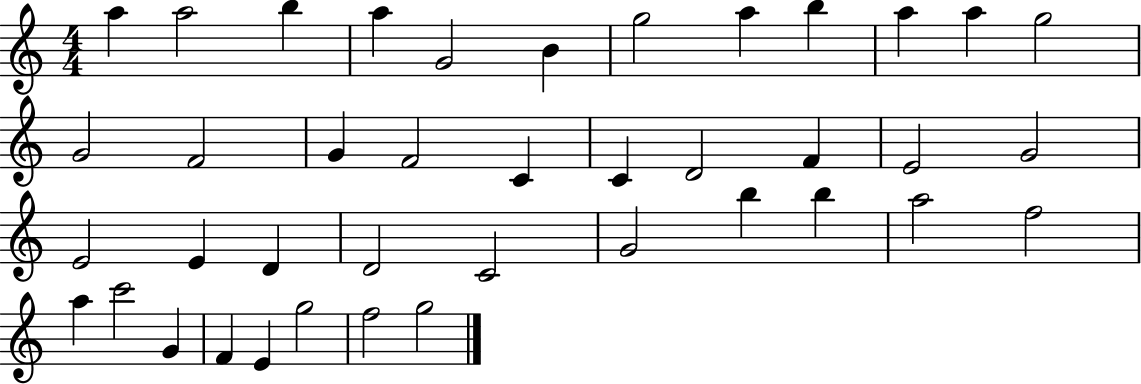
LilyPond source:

{
  \clef treble
  \numericTimeSignature
  \time 4/4
  \key c \major
  a''4 a''2 b''4 | a''4 g'2 b'4 | g''2 a''4 b''4 | a''4 a''4 g''2 | \break g'2 f'2 | g'4 f'2 c'4 | c'4 d'2 f'4 | e'2 g'2 | \break e'2 e'4 d'4 | d'2 c'2 | g'2 b''4 b''4 | a''2 f''2 | \break a''4 c'''2 g'4 | f'4 e'4 g''2 | f''2 g''2 | \bar "|."
}